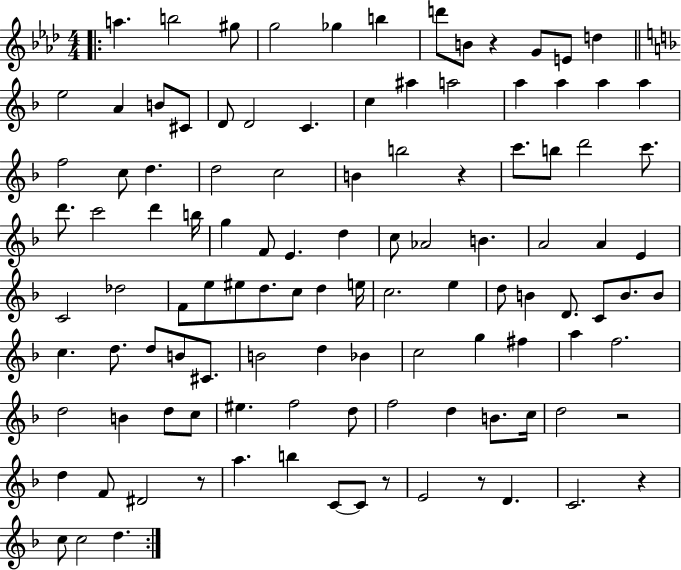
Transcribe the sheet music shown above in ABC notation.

X:1
T:
M:4/4
L:1/8
K:Ab
|: =a3 =b4 ^g | g4 _g2 =b2 | =d' =B z2 G =E =d2 ||
K:F
e4 A2 =B ^C | D D4 C3 | c2 ^a2 =a4 | a2 a2 a2 a2 |
f4 c d3 | d4 c4 | =B2 =b4 z2 | c'3/2 =b d'4 c'3/2 |
d'3/2 c'4 d'2 =b/2 | g2 F E3 d2 | c _A4 =B3 | A4 A2 E2 |
C4 _d4 | F e ^e d3/2 c d2 =e/2 | c6 e2 | d =B2 D3/2 C =B3/2 =B |
c3 d3/2 d =B ^C3/2 | =B4 d2 _B2 | c4 g2 ^f2 | a2 f6 |
d4 =B2 d c | ^e3 f4 d | f4 d2 =B3/2 c/2 | d4 z4 |
d2 F ^D4 z | a3 =b2 C- C z | E4 z D3 | C6 z2 |
c c4 d3 :|